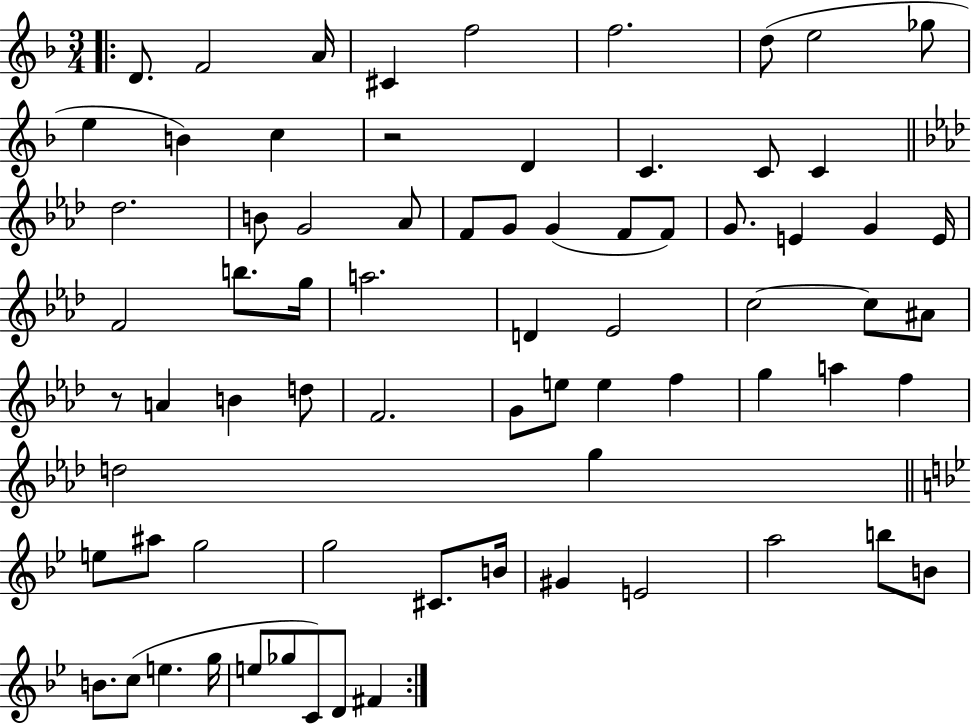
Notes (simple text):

D4/e. F4/h A4/s C#4/q F5/h F5/h. D5/e E5/h Gb5/e E5/q B4/q C5/q R/h D4/q C4/q. C4/e C4/q Db5/h. B4/e G4/h Ab4/e F4/e G4/e G4/q F4/e F4/e G4/e. E4/q G4/q E4/s F4/h B5/e. G5/s A5/h. D4/q Eb4/h C5/h C5/e A#4/e R/e A4/q B4/q D5/e F4/h. G4/e E5/e E5/q F5/q G5/q A5/q F5/q D5/h G5/q E5/e A#5/e G5/h G5/h C#4/e. B4/s G#4/q E4/h A5/h B5/e B4/e B4/e. C5/e E5/q. G5/s E5/e Gb5/e C4/e D4/e F#4/q